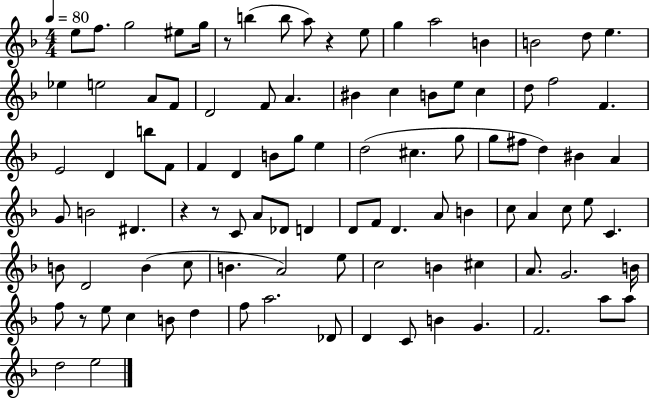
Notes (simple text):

E5/e F5/e. G5/h E#5/e G5/s R/e B5/q B5/e A5/e R/q E5/e G5/q A5/h B4/q B4/h D5/e E5/q. Eb5/q E5/h A4/e F4/e D4/h F4/e A4/q. B#4/q C5/q B4/e E5/e C5/q D5/e F5/h F4/q. E4/h D4/q B5/e F4/e F4/q D4/q B4/e G5/e E5/q D5/h C#5/q. G5/e G5/e F#5/e D5/q B#4/q A4/q G4/e B4/h D#4/q. R/q R/e C4/e A4/e Db4/e D4/q D4/e F4/e D4/q. A4/e B4/q C5/e A4/q C5/e E5/e C4/q. B4/e D4/h B4/q C5/e B4/q. A4/h E5/e C5/h B4/q C#5/q A4/e. G4/h. B4/s F5/e R/e E5/e C5/q B4/e D5/q F5/e A5/h. Db4/e D4/q C4/e B4/q G4/q. F4/h. A5/e A5/e D5/h E5/h